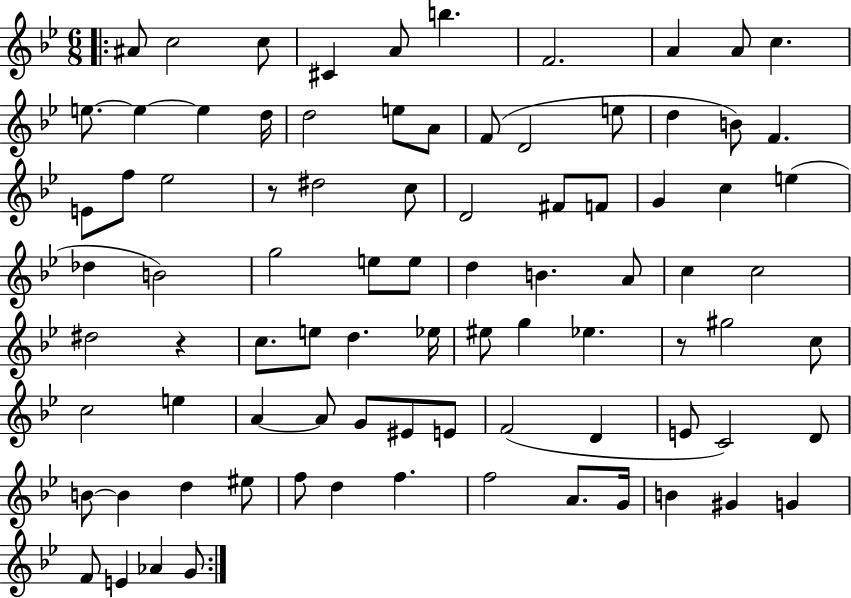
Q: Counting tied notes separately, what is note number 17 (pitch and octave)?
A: A4